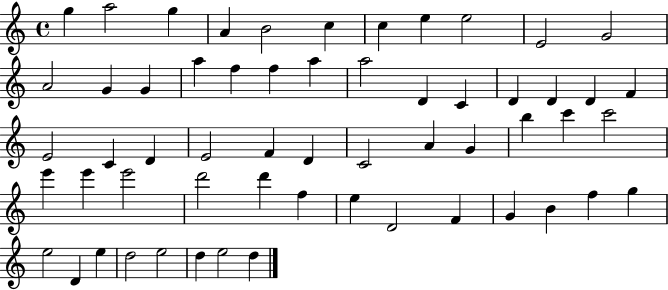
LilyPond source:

{
  \clef treble
  \time 4/4
  \defaultTimeSignature
  \key c \major
  g''4 a''2 g''4 | a'4 b'2 c''4 | c''4 e''4 e''2 | e'2 g'2 | \break a'2 g'4 g'4 | a''4 f''4 f''4 a''4 | a''2 d'4 c'4 | d'4 d'4 d'4 f'4 | \break e'2 c'4 d'4 | e'2 f'4 d'4 | c'2 a'4 g'4 | b''4 c'''4 c'''2 | \break e'''4 e'''4 e'''2 | d'''2 d'''4 f''4 | e''4 d'2 f'4 | g'4 b'4 f''4 g''4 | \break e''2 d'4 e''4 | d''2 e''2 | d''4 e''2 d''4 | \bar "|."
}